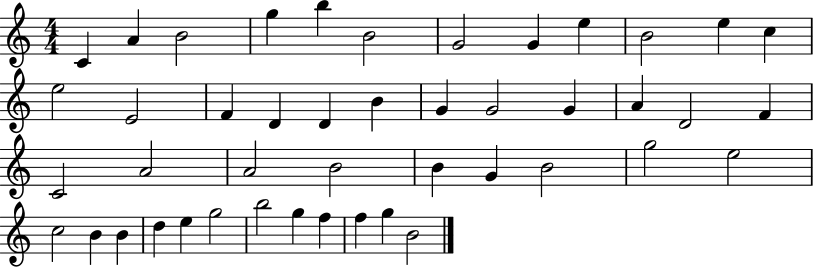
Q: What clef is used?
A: treble